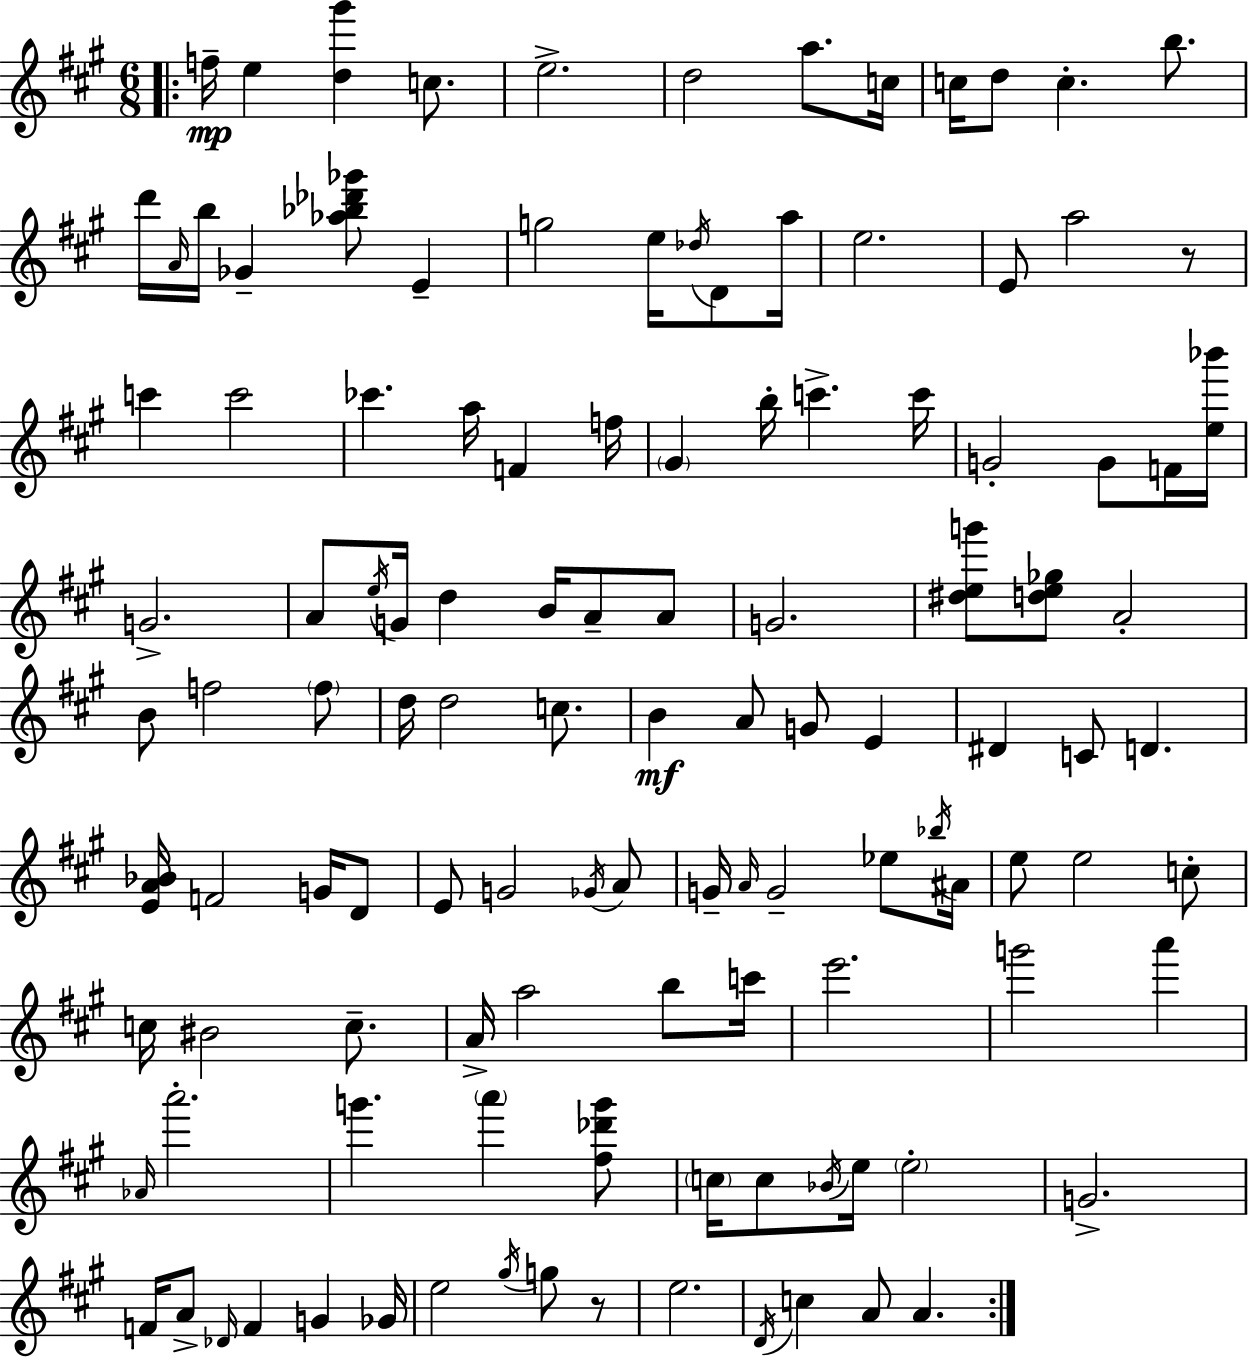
F5/s E5/q [D5,G#6]/q C5/e. E5/h. D5/h A5/e. C5/s C5/s D5/e C5/q. B5/e. D6/s {A4/s} B5/s Gb4/q [Ab5,Bb5,Db6,Gb6]/e E4/q G5/h E5/s {Db5/s} D4/e A5/s E5/h. E4/e A5/h R/e C6/q C6/h Cb6/q. A5/s F4/q F5/s G#4/q B5/s C6/q. C6/s G4/h G4/e F4/s [E5,Bb6]/s G4/h. A4/e {E5/s} G4/s D5/q B4/s A4/e A4/e G4/h. [D#5,E5,G6]/e [D5,E5,Gb5]/e A4/h B4/e F5/h F5/e D5/s D5/h C5/e. B4/q A4/e G4/e E4/q D#4/q C4/e D4/q. [E4,A4,Bb4]/s F4/h G4/s D4/e E4/e G4/h {Gb4/s} A4/e G4/s {A4/s} G4/h Eb5/e {Bb5/s} A#4/s E5/e E5/h C5/e C5/s B#4/h C5/e. A4/s A5/h B5/e C6/s E6/h. G6/h A6/q {Ab4/s} A6/h. G6/q. A6/q [F#5,Db6,G6]/e C5/s C5/e {Bb4/s} E5/s E5/h G4/h. F4/s A4/e {Db4/s} F4/q G4/q Gb4/s E5/h {G#5/s} G5/e R/e E5/h. {D4/s} C5/q A4/e A4/q.